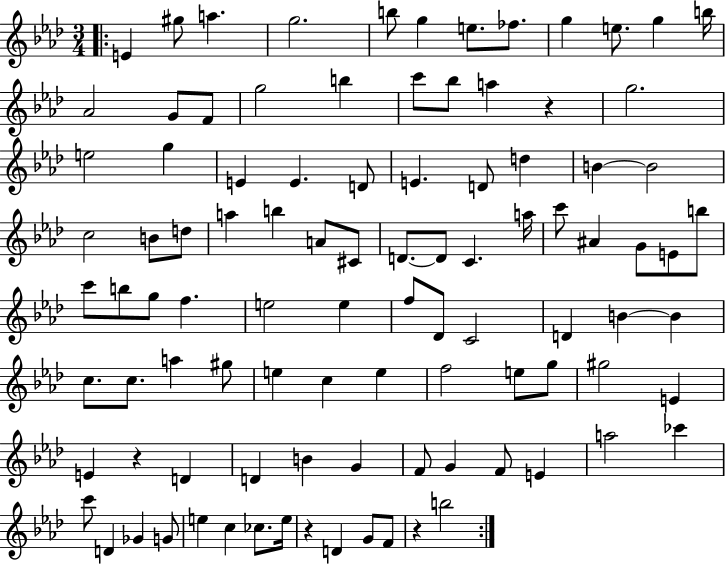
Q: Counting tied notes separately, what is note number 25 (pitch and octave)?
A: E4